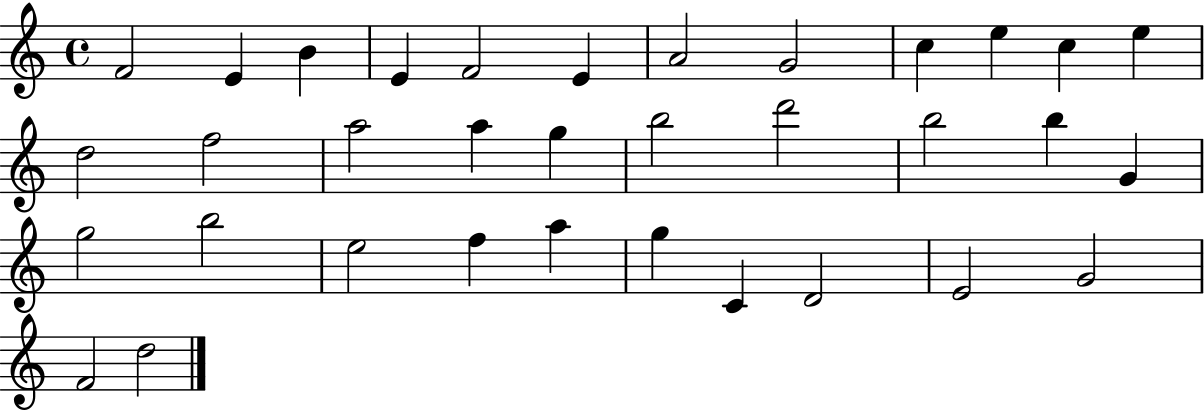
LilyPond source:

{
  \clef treble
  \time 4/4
  \defaultTimeSignature
  \key c \major
  f'2 e'4 b'4 | e'4 f'2 e'4 | a'2 g'2 | c''4 e''4 c''4 e''4 | \break d''2 f''2 | a''2 a''4 g''4 | b''2 d'''2 | b''2 b''4 g'4 | \break g''2 b''2 | e''2 f''4 a''4 | g''4 c'4 d'2 | e'2 g'2 | \break f'2 d''2 | \bar "|."
}